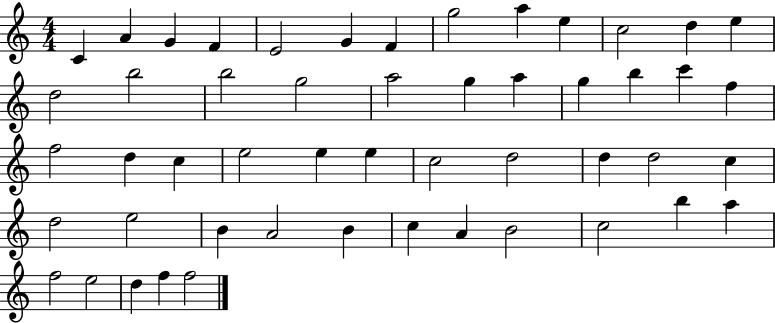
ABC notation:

X:1
T:
M:4/4
L:1/8
K:C
C2 A2 G2 F2 | E4 G2 F2 | g4 a2 e2 | c4 d2 e2 |
d4 b4 | b4 g4 | a4 g2 a2 | g2 b2 c'2 f2 |
f4 d2 c2 | e4 e2 e2 | c4 d4 | d2 d4 c2 |
d4 e4 | B2 A4 B2 | c2 A2 B4 | c4 b2 a2 |
f4 e4 | d2 f2 f4 |]